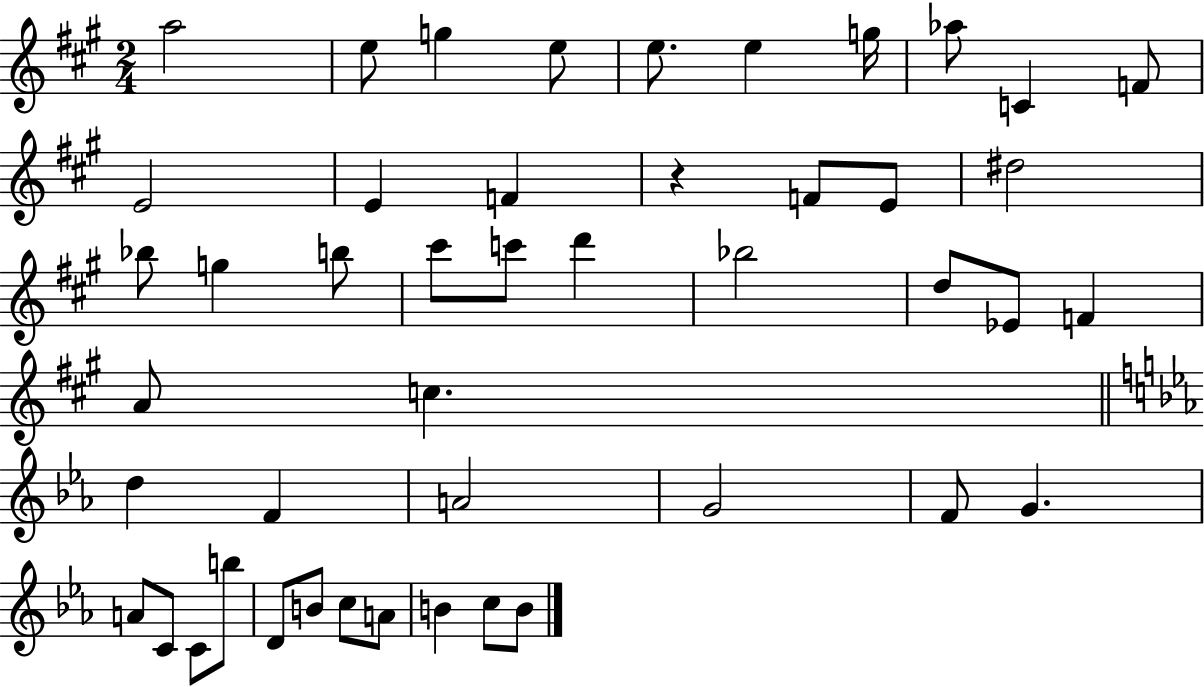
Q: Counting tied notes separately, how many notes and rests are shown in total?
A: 46